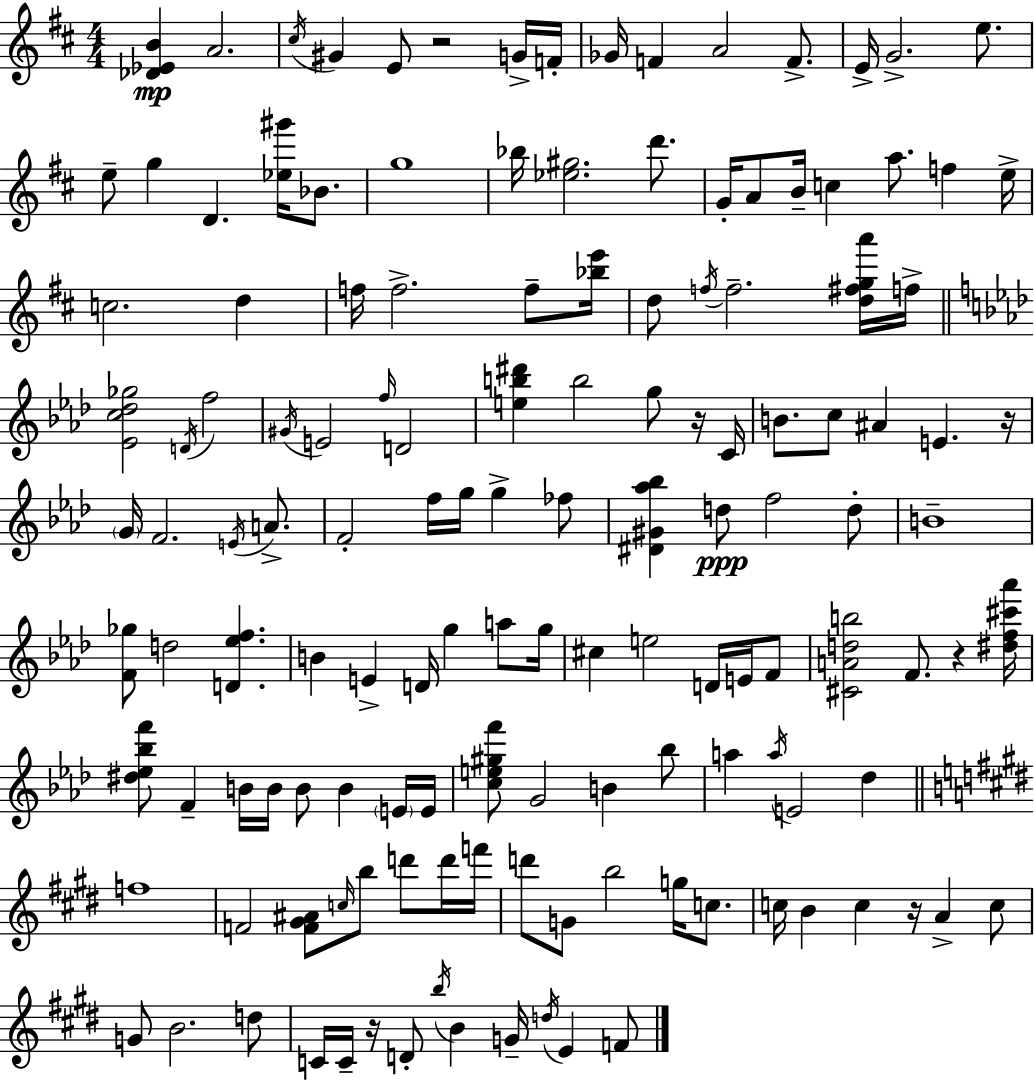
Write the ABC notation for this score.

X:1
T:
M:4/4
L:1/8
K:D
!mp![_D_EB]2 A6 | {/c/2} ^G2 E z4 !accent!=G/2 .=F/2 | _G/2 =F2 A4 !accent!=F3/2 | !accent!E/2 !accent!G6 e3/2 |
!tenuto!e g2 D3 [_e^g']/2 _B3/2 | g8 | _b/2 [_e^g]6 d'3/2 | .G/2 A !tenuto!B/2 =c2 a3/2 =f2 !accent!e/2 |
=c6 d2 | =f/2 !accent!=f6 !tenuto!=f [_be']/2 | d {/=f/2} !tenuto!=f6 [d^fga']/2 !accent!=f/2 ||
K:Ab
[Ecd_g]4 {/=D/2} f4 | {/^G/2} =E4 {f/2} =D4 | [=e=b^d']2 =b4 g z/2 C/2 | =B3/2 c ^A2 =E3 z/2 |
G/2 F6 {/=E/2} !accent!=A3/2 | .F4 f/2 g/2 !accent!g2 _f | [^D^Gab]2 !ppp!=d f4 .=d | !tenuto!=B8 |
[F_g] =d4 [=Def]3 | =B2 !accent!=E2 =D/2 g2 =a g/2 | ^c2 =e4 =D/2 =E/2 F | [^C=A=d=b]4 F3/2 z2 [^df^c'_a']/2 |
[^debf'] !tenuto!F2 =B/2 =B/2 =B =B2 =E/2 =E/2 | [c=e^gf'] =G4 =B2 _b | =a2 {/=a/2} =E4 d2 ||
K:E
=f8 | =F4 [=FG^A] {=c/2} b =d' =d'/2 =f'/2 | =d' =G b4 =g/2 =c3/2 | =c/2 B2 =c2 z/2 !accent!A2 =c |
=G B6 =d | =C/2 !tenuto!=C/2 z/2 .=D {/b/2} B2 !tenuto!=G/2 {/=d/2} E2 =F |]